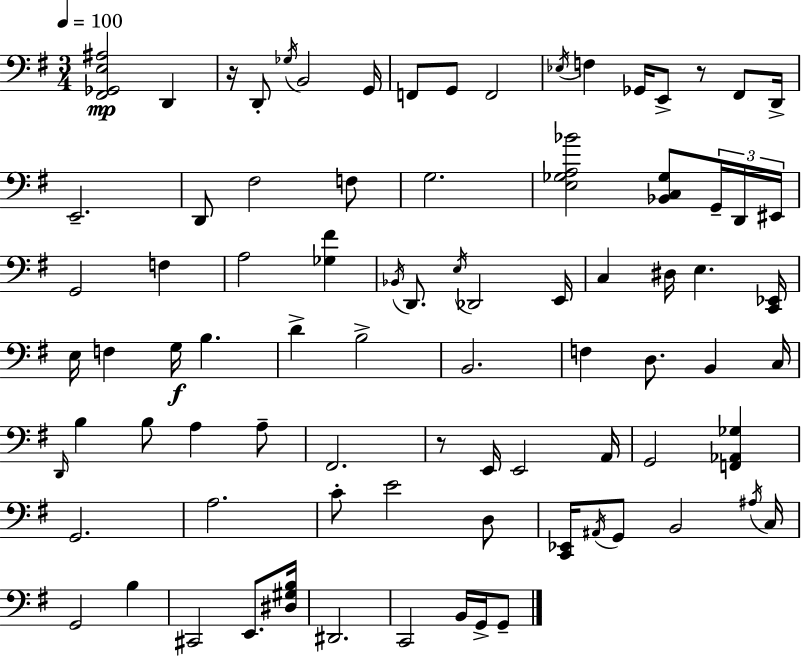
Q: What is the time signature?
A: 3/4